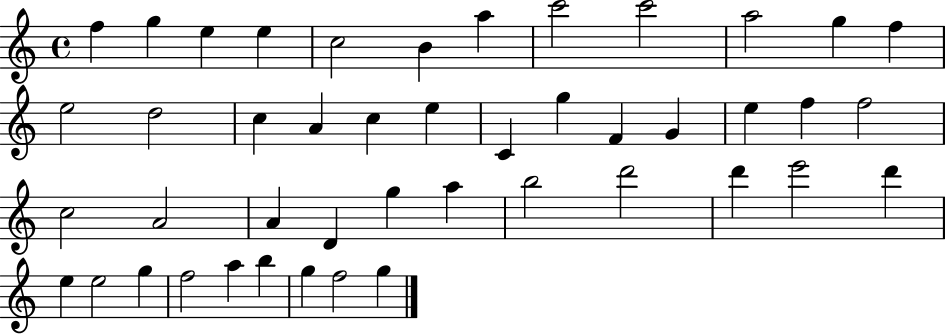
X:1
T:
M:C
L:1/8
K:C
f2 g2 e2 e2 | c4 B2 a2 | c'4 c'4 | a4 g2 f2 |
e4 d4 | c2 A2 c2 e2 | C2 g2 F2 G2 | e2 f2 f4 |
c4 A4 | A2 D2 g2 a2 | b4 d'4 | d'2 e'4 d'2 |
e2 e4 g2 | f4 a2 b2 | g2 f4 g2 |]